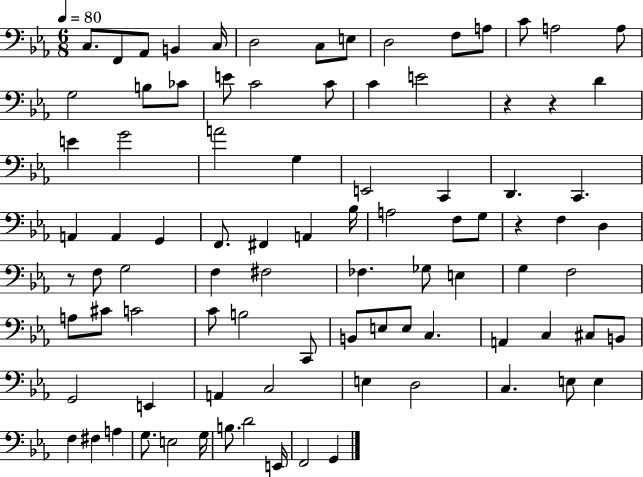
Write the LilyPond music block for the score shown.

{
  \clef bass
  \numericTimeSignature
  \time 6/8
  \key ees \major
  \tempo 4 = 80
  c8. f,8 aes,8 b,4 c16 | d2 c8 e8 | d2 f8 a8 | c'8 a2 a8 | \break g2 b8 ces'8 | e'8 c'2 c'8 | c'4 e'2 | r4 r4 d'4 | \break e'4 g'2 | a'2 g4 | e,2 c,4 | d,4. c,4. | \break a,4 a,4 g,4 | f,8. fis,4 a,4 bes16 | a2 f8 g8 | r4 f4 d4 | \break r8 f8 g2 | f4 fis2 | fes4. ges8 e4 | g4 f2 | \break a8 cis'8 c'2 | c'8 b2 c,8 | b,8 e8 e8 c4. | a,4 c4 cis8 b,8 | \break g,2 e,4 | a,4 c2 | e4 d2 | c4. e8 e4 | \break f4 fis4 a4 | g8. e2 g16 | b8. d'2 e,16 | f,2 g,4 | \break \bar "|."
}